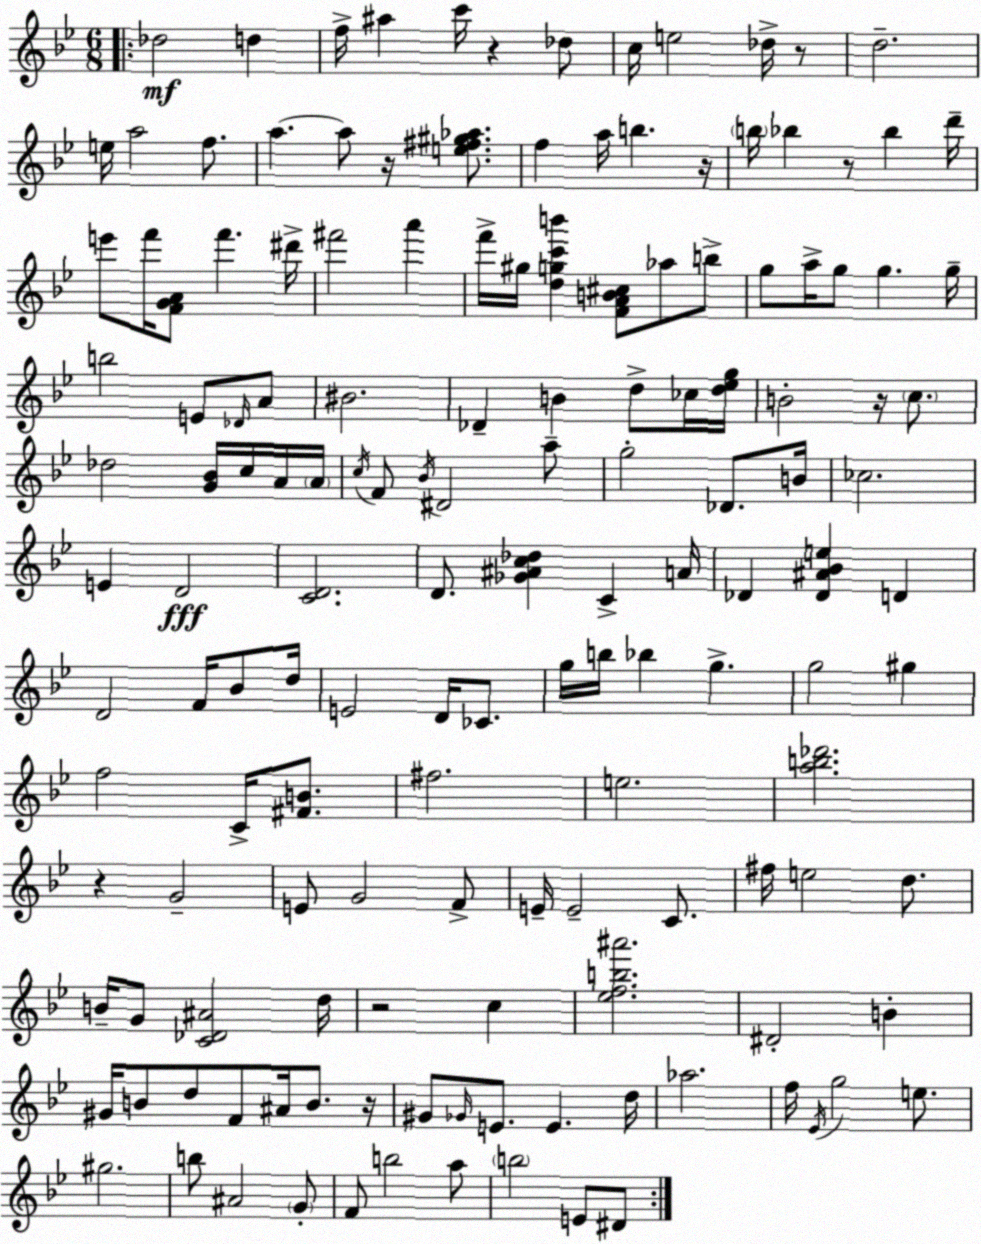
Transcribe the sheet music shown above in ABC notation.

X:1
T:
M:6/8
L:1/8
K:Bb
|: !mf!_d4 =d2 | !accent!f/2 ^a2 c'/2 z2 _d | c/2 =e4 !accent!_d/2 z | !tenuto!d6 |
=e/2 a4 f3/2 | a3- a z/2 [=e^f^g_a]3/2 | f2 a/2 =b3 z/2 | =b/2 _b2 z _b2 !tenuto!d'/2 |
=e' f'/2 [FGA] f'3 !accent!^d'/2 | ^f'4 a'2 | !accent!f'/2 ^g/2 [d=gc'=b']2 [FA=B^c] _a !accent!=b | g !accent!a/2 g g3 !tenuto!g/2 |
=b4 =E {_D/2} A | ^B6 | !tenuto!_D2 =B2 !accent!=d _c/2 [=deg]/2 | .=B4 z/2 c3/2 |
_d4 [GB]/2 c/2 A/2 A/2 | {/c/2} F {/B/2} ^D4 !tenuto!a | .g4 _D3/2 =B/2 | _c6 |
=E2 !fff!D4 | [CD]6 | D3/2 [_G^Ac_d]2 !accent!C2 =A/2 | _D2 [_D^AB=e]2 =D2 |
D4 F/2 B d/2 | =E4 D/2 _C3/2 | g/2 =b/2 _b2 !accent!g3 | g4 ^g2 |
f4 !accent!C/2 [^F=B]3/2 | ^f6 | =e6 | [a=b_d']6 |
z2 !tenuto!G4 | =E G4 !accent!F | !tenuto!=E/2 !tenuto!=E4 C3/2 | ^f/2 =e4 d3/2 |
!tenuto!=B/2 G [C_D^A]4 =d/2 | z4 c2 | [ef=b^a']6 | .^D4 .=B2 |
^G/2 =B d F ^A/2 =B3/2 z/2 | ^G {_G/2} =E3/2 =E3 d/2 | _a6 | f/2 {/E/2} g4 =e3/2 |
^g6 | =b ^A4 .G | F =b4 a | =b4 =E ^D :|